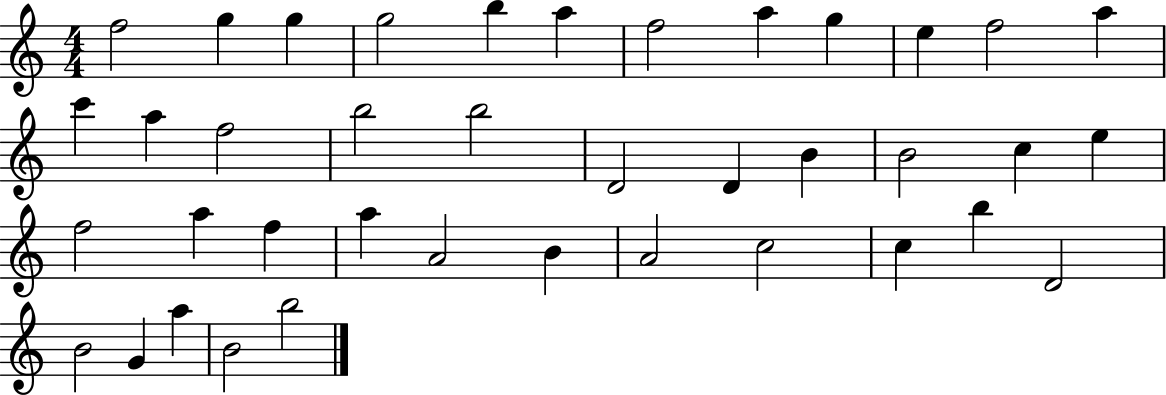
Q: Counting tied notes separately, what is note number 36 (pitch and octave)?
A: G4